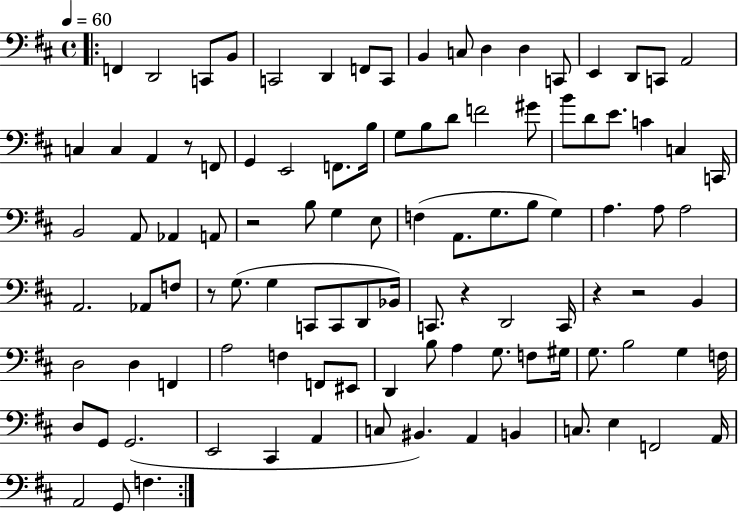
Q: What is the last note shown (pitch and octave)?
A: F3